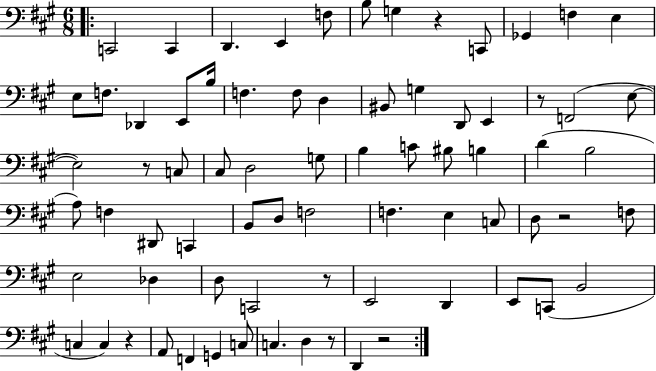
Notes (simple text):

C2/h C2/q D2/q. E2/q F3/e B3/e G3/q R/q C2/e Gb2/q F3/q E3/q E3/e F3/e. Db2/q E2/e B3/s F3/q. F3/e D3/q B#2/e G3/q D2/e E2/q R/e F2/h E3/e E3/h R/e C3/e C#3/e D3/h G3/e B3/q C4/e B#3/e B3/q D4/q B3/h A3/e F3/q D#2/e C2/q B2/e D3/e F3/h F3/q. E3/q C3/e D3/e R/h F3/e E3/h Db3/q D3/e C2/h R/e E2/h D2/q E2/e C2/e B2/h C3/q C3/q R/q A2/e F2/q G2/q C3/e C3/q. D3/q R/e D2/q R/h